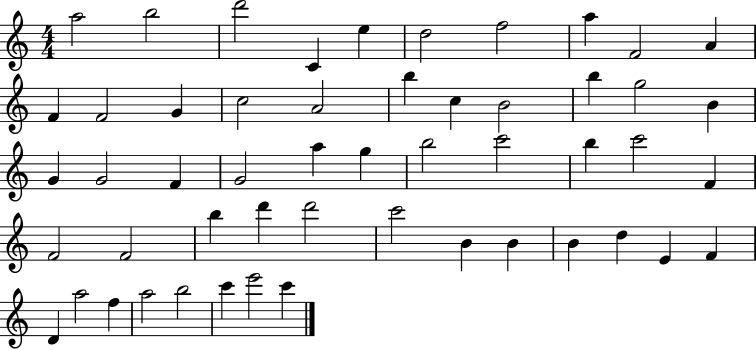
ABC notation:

X:1
T:
M:4/4
L:1/8
K:C
a4 b4 | d'4 C2 e2 | d4 f4 | a2 F4 A2 |
F2 F4 G2 | c4 A4 | b2 c2 B4 | b2 g4 B2 |
G2 G4 F2 | G4 a2 g2 | b4 c'4 | b2 c'4 F2 |
F4 F4 | b2 d'2 d'4 | c'4 B2 B2 | B2 d2 E2 F2 |
D2 a4 f2 | a4 b4 | c'2 e'4 c'2 |]